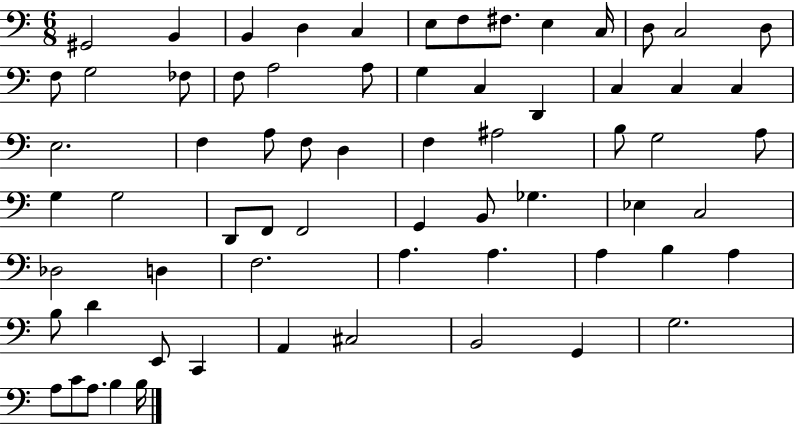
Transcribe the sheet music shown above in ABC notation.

X:1
T:
M:6/8
L:1/8
K:C clef=bass
^G,,4 B,,2 | B,,2 D,2 C,2 | E, F, ^F,3/2 E,2 C,/2 | D, C,4 D, |
F, G,4 _F, | F, A,4 A, | G,2 C,2 D,,2 | C,2 C,2 C,2 |
E,6 | F,2 A, F, D,2 | F,2 ^A,4 | B, G,4 A, |
G,2 G,4 | D,, F,, F,,4 | G,,2 B,, _G,3 | _E,2 C,4 |
_D,4 =D,2 | F,6 | A,3 A,3 | A,2 B,2 A,2 |
B, D2 E,, C,,2 | A,,2 ^C,4 | B,,4 G,,2 | G,6 |
A, C A,3/2 B,2 B,/2 |]